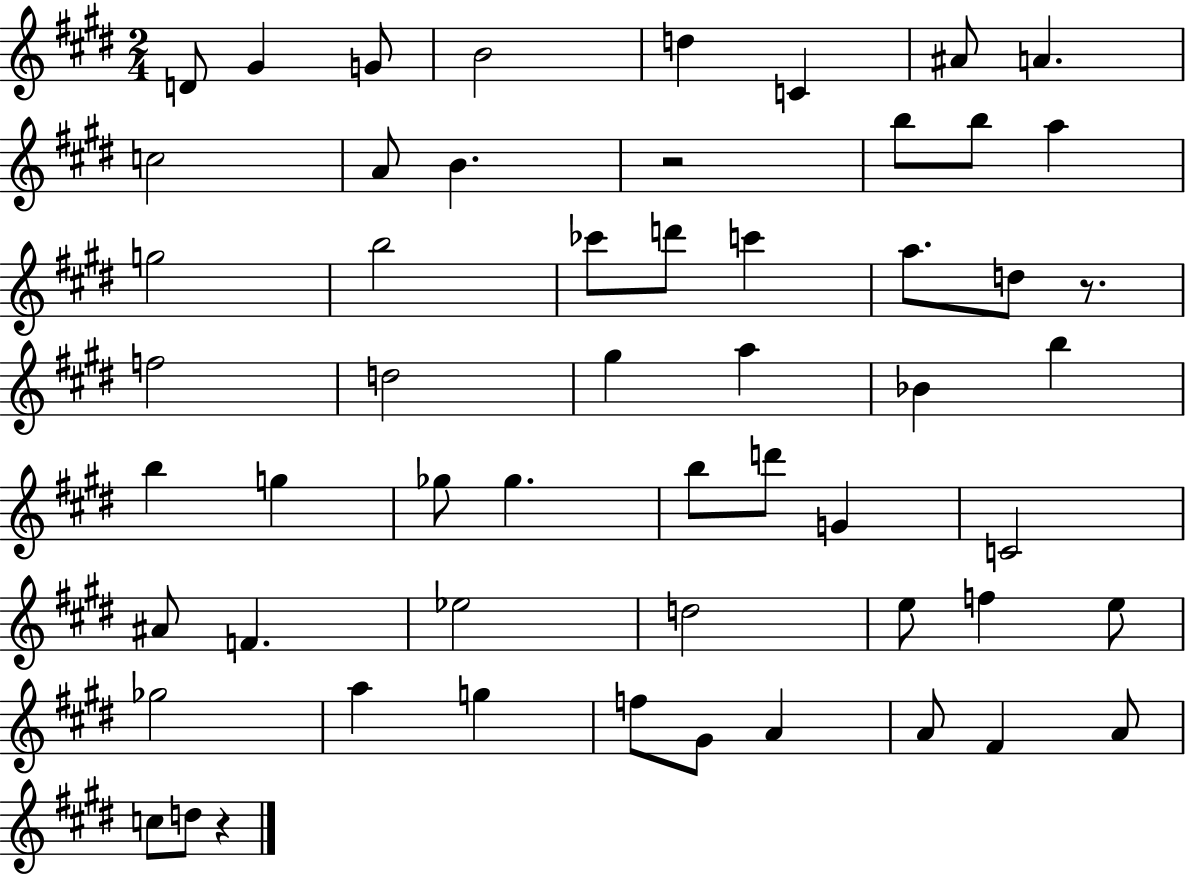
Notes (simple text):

D4/e G#4/q G4/e B4/h D5/q C4/q A#4/e A4/q. C5/h A4/e B4/q. R/h B5/e B5/e A5/q G5/h B5/h Cb6/e D6/e C6/q A5/e. D5/e R/e. F5/h D5/h G#5/q A5/q Bb4/q B5/q B5/q G5/q Gb5/e Gb5/q. B5/e D6/e G4/q C4/h A#4/e F4/q. Eb5/h D5/h E5/e F5/q E5/e Gb5/h A5/q G5/q F5/e G#4/e A4/q A4/e F#4/q A4/e C5/e D5/e R/q